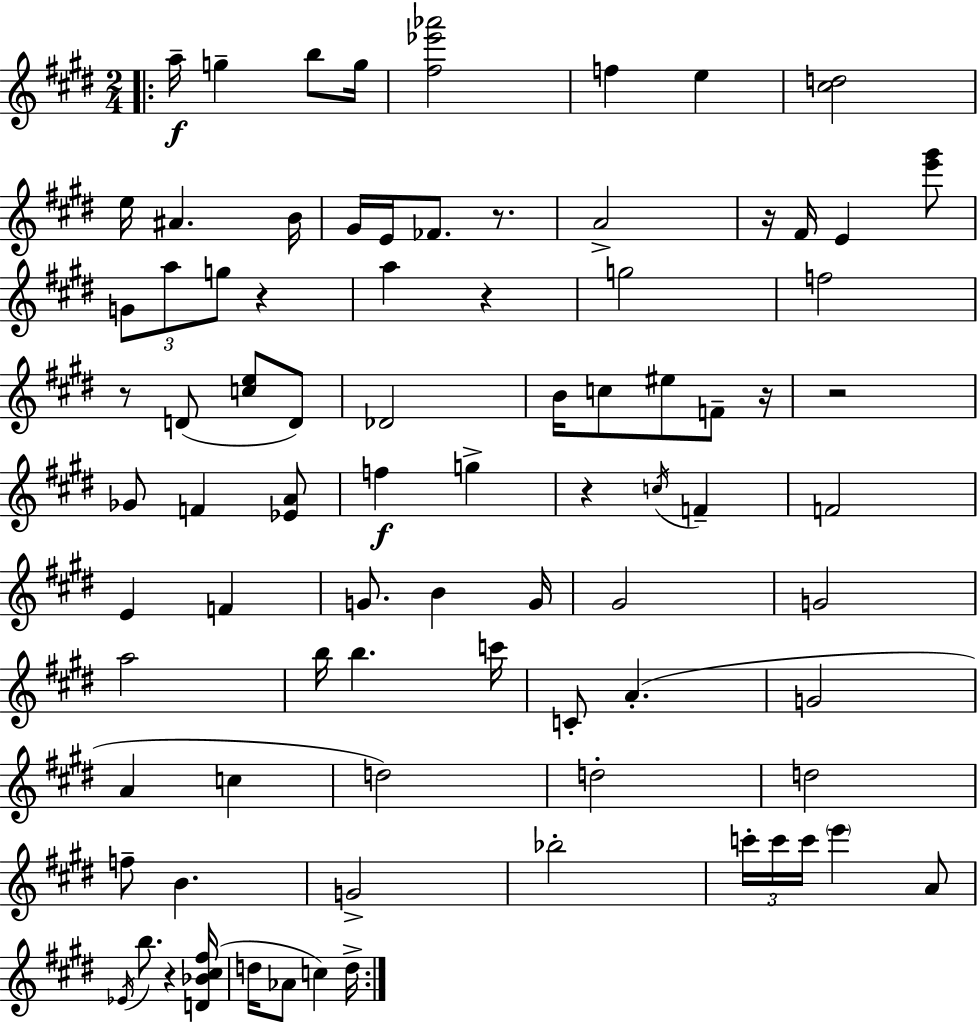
A5/s G5/q B5/e G5/s [F#5,Eb6,Ab6]/h F5/q E5/q [C#5,D5]/h E5/s A#4/q. B4/s G#4/s E4/s Fb4/e. R/e. A4/h R/s F#4/s E4/q [E6,G#6]/e 3(G4/e A5/e G5/e) R/q A5/q R/q G5/h F5/h R/e D4/e [C5,E5]/e D4/e Db4/h B4/s C5/e E#5/e F4/e R/s R/h Gb4/e F4/q [Eb4,A4]/e F5/q G5/q R/q {C5/s} F4/q F4/h E4/q F4/q G4/e. B4/q G4/s G#4/h G4/h A5/h B5/s B5/q. C6/s C4/e A4/q. G4/h A4/q C5/q D5/h D5/h D5/h F5/e B4/q. G4/h Bb5/h 3(C6/s C6/s C6/s) E6/q A4/e {Eb4/s} B5/e. R/q [D4,Bb4,C#5,F#5]/s D5/s Ab4/e C5/q D5/s